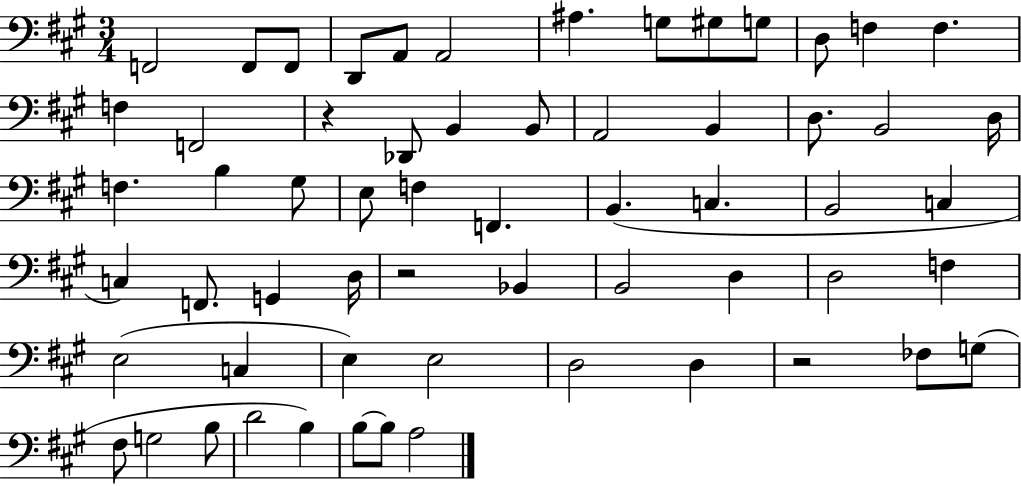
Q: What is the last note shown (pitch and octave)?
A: A3